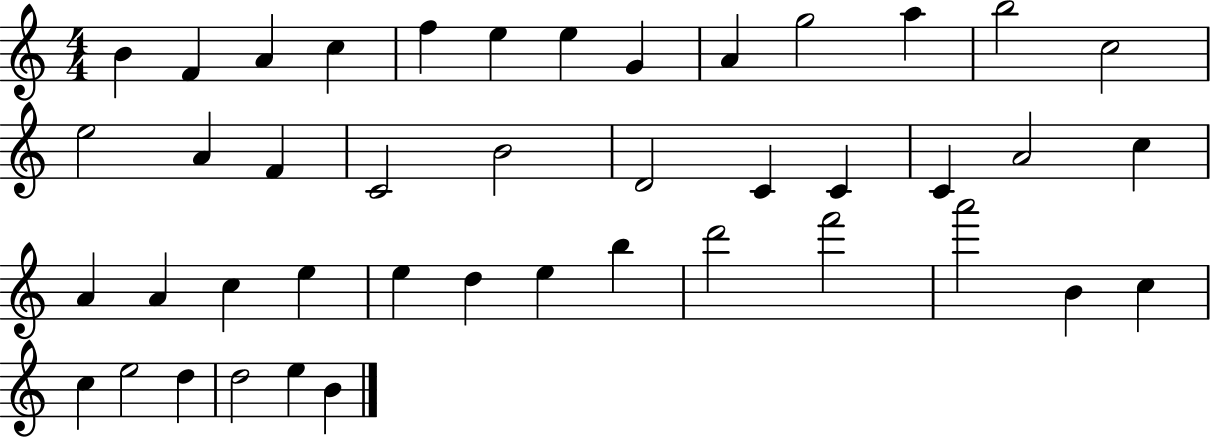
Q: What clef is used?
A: treble